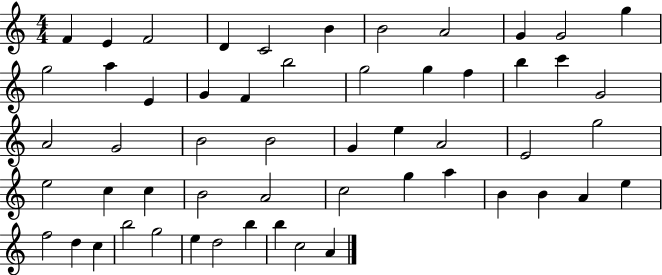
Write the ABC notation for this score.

X:1
T:
M:4/4
L:1/8
K:C
F2 E2 F4 | D2 C4 B2 | B4 A4 | G2 G4 g2 |
g4 a2 E2 | G2 F2 b4 | g4 g2 f2 | b2 c'2 G4 |
A4 G4 | B4 B4 | G2 e2 A4 | E4 g4 |
e4 c2 c2 | B4 A4 | c4 g2 a2 | B2 B2 A2 e2 |
f4 d2 c2 | b4 g4 | e2 d4 b2 | b2 c4 A2 |]